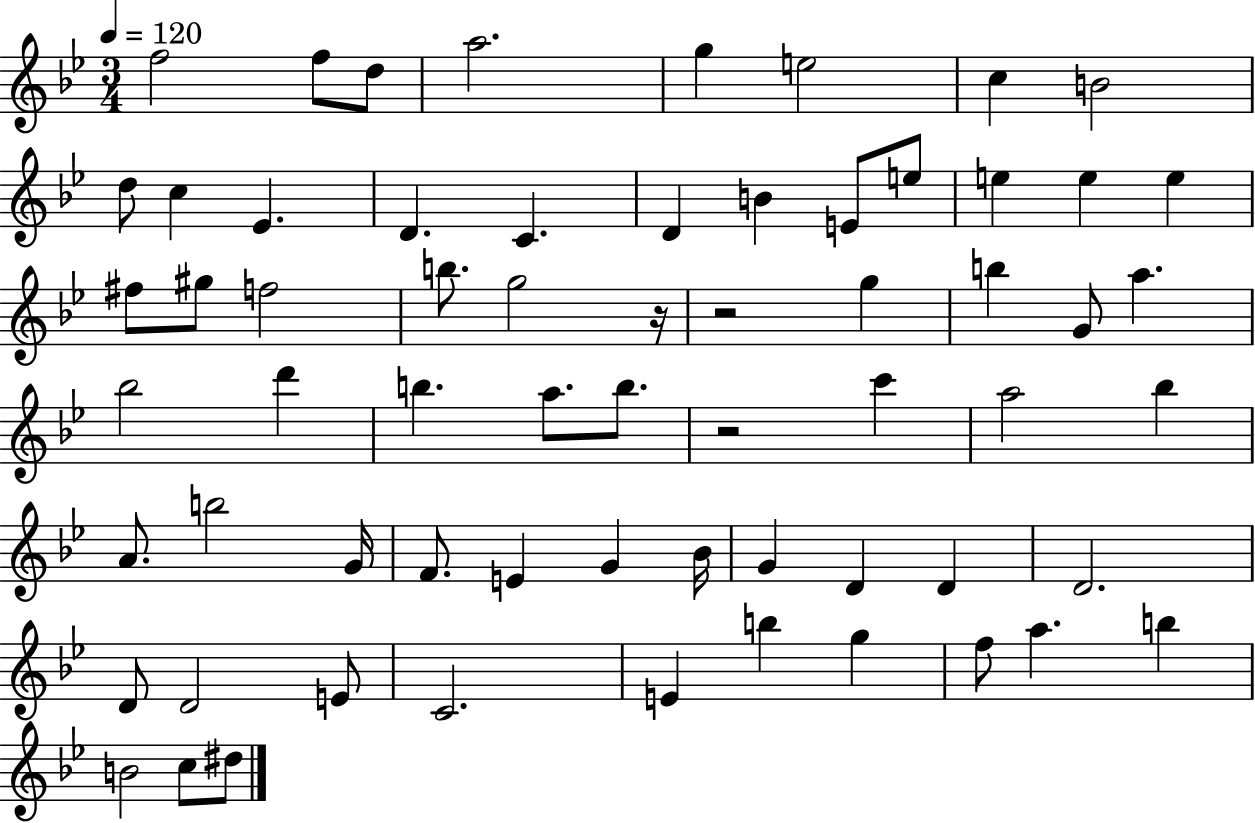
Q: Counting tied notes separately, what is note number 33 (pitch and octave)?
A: A5